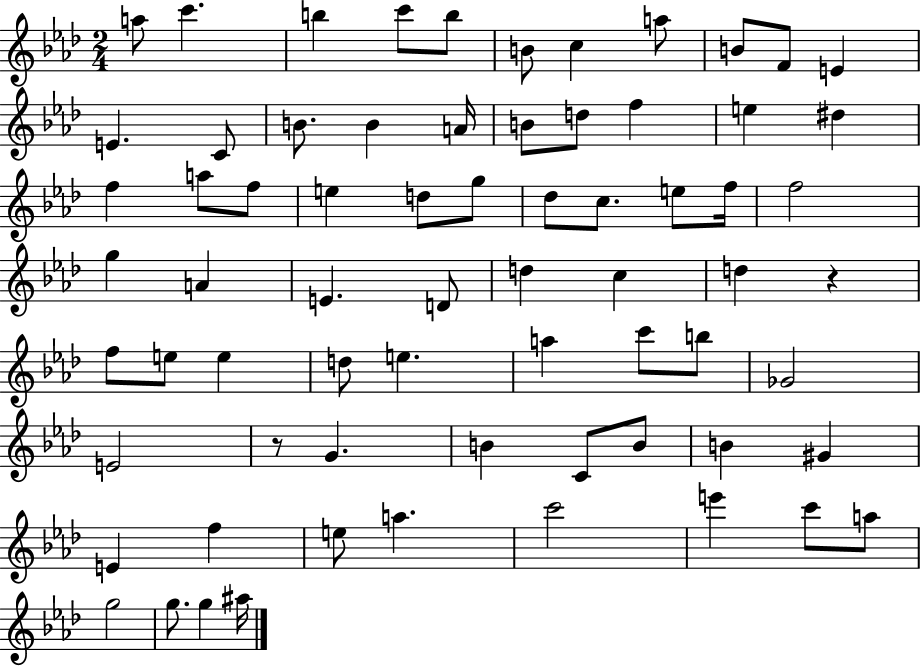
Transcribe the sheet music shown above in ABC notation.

X:1
T:
M:2/4
L:1/8
K:Ab
=a c'3 | =b2 c' =b | =B c2 =a | =B F =E2 |
=E3 C | =B3/2 =B2 =A/2 | =B =d f2 | =e2 ^d2 |
f2 =a f | =e2 =d g | d c3/2 =e f/2 | f4 |
g2 =A2 | =E3 =D | =d2 c2 | =d2 z2 |
f =e =e2 | =d =e3 | =a2 c' =b | _G4 |
=E4 | z G3 | =B2 C =B | =B2 ^G2 |
=E2 f2 | =e =a3 | c'4 | =e'2 c' =a |
g4 | g3/2 g2 ^a/2 |]